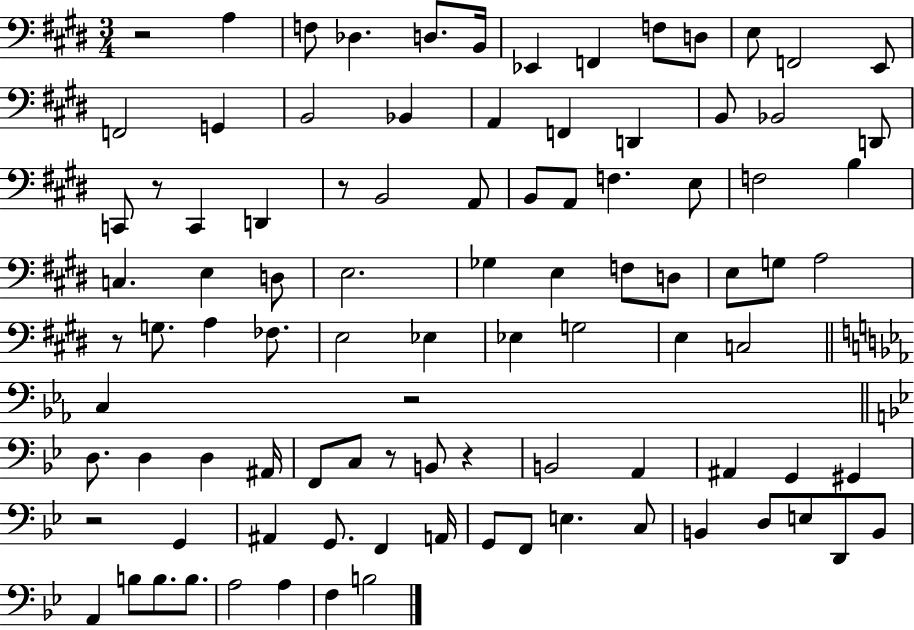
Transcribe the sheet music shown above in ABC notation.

X:1
T:
M:3/4
L:1/8
K:E clef=bass
z4 A,2 | =F, _D,3 =D,3/2 B,,/2 | _E,,2 =F,,2 =F, =D, | E, =F,,4 E,, |
=F,,4 =G,,2 | B,,4 _B,,2 | A,,2 =F,,2 =D,,2 | B,, _B,,4 =D,, |
=C,, z =C,,2 =D,,2 | z B,,4 A,, | B,, A,, =F,3 E, | =F,4 B,2 |
=C,3 E,2 =D, | E,6 | _G,2 E,2 =F, =D, | E, =G, A,4 |
z =G,3/2 A,2 _F,3/2 | E,4 _E,2 | _E,2 =G,4 | E,2 =C,4 ||
K:Cm clef=bass
C,2 z4 ||
K:Gm clef=bass
D,3/2 D,2 D,2 ^A,,/2 | F,, C, z =B,, z2 | =B,,4 A,,2 | ^A,,2 G,,2 ^G,,2 |
z4 G,,2 | ^A,,2 G,,3/2 F,,2 =A,,/2 | G,, F,, =E,3 C, | =B,,2 D, =E, D,, =B,, |
A,,2 =B, =B,3/2 =B,3/2 | A,4 A,2 | F,2 =B,4 |]